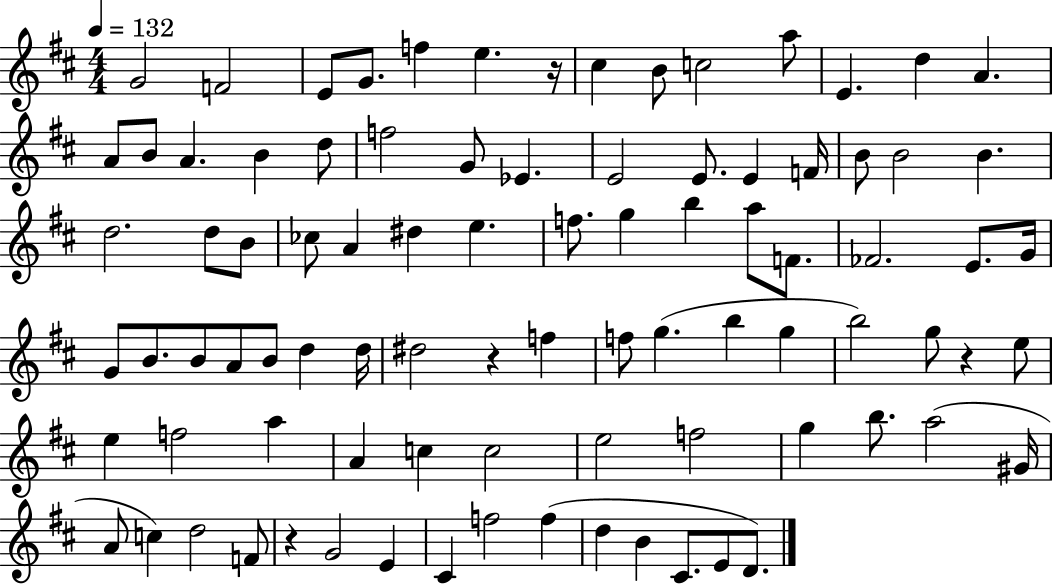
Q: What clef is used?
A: treble